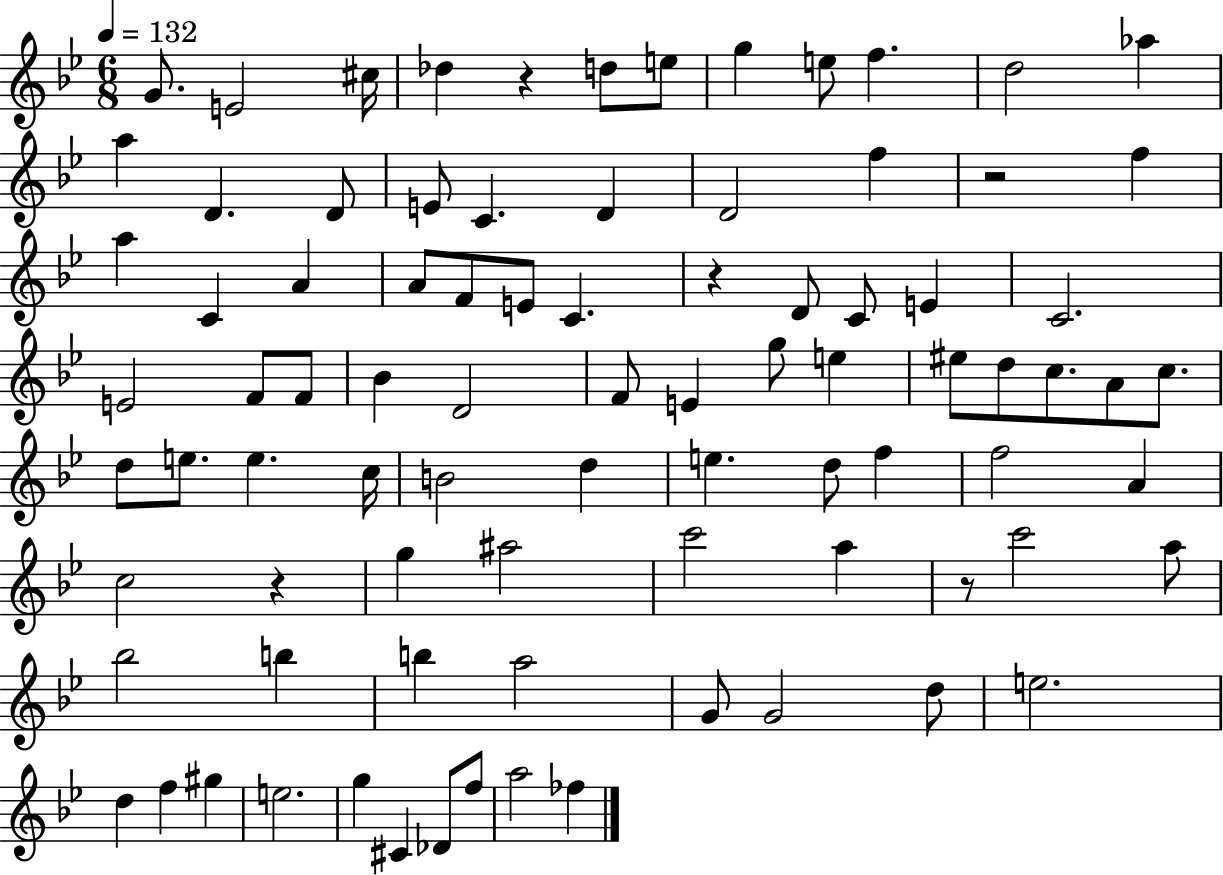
{
  \clef treble
  \numericTimeSignature
  \time 6/8
  \key bes \major
  \tempo 4 = 132
  g'8. e'2 cis''16 | des''4 r4 d''8 e''8 | g''4 e''8 f''4. | d''2 aes''4 | \break a''4 d'4. d'8 | e'8 c'4. d'4 | d'2 f''4 | r2 f''4 | \break a''4 c'4 a'4 | a'8 f'8 e'8 c'4. | r4 d'8 c'8 e'4 | c'2. | \break e'2 f'8 f'8 | bes'4 d'2 | f'8 e'4 g''8 e''4 | eis''8 d''8 c''8. a'8 c''8. | \break d''8 e''8. e''4. c''16 | b'2 d''4 | e''4. d''8 f''4 | f''2 a'4 | \break c''2 r4 | g''4 ais''2 | c'''2 a''4 | r8 c'''2 a''8 | \break bes''2 b''4 | b''4 a''2 | g'8 g'2 d''8 | e''2. | \break d''4 f''4 gis''4 | e''2. | g''4 cis'4 des'8 f''8 | a''2 fes''4 | \break \bar "|."
}